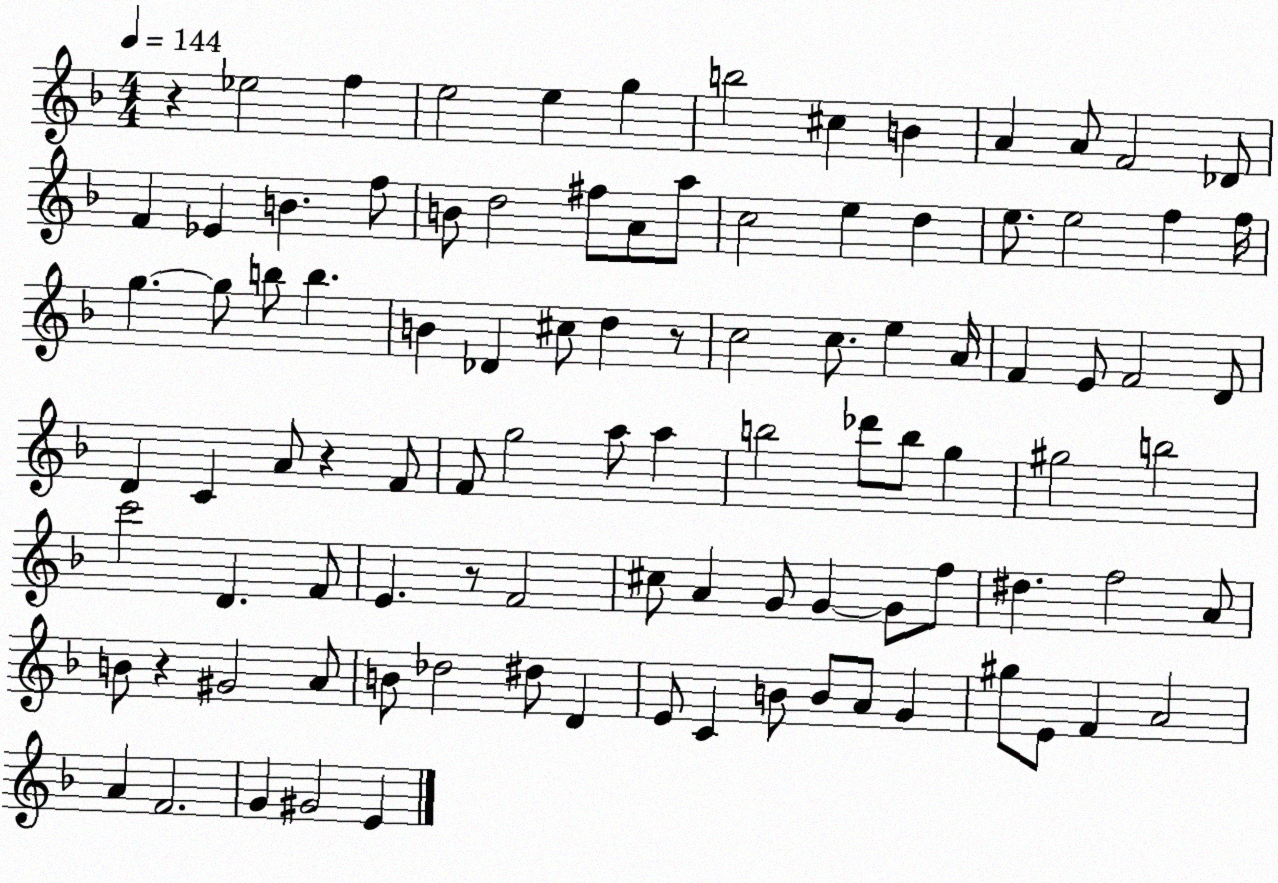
X:1
T:
M:4/4
L:1/8
Q:1/4=144
K:F
z2 _e4 f2 | e4 e2 g2 | =b4 ^c2 =B2 | A2 A F4 _D |
F2 _E2 =B3 f | =B d4 ^f A a | c4 e2 d2 | e3/2 e4 f2 f/2 |
g3- g =b =b3 | =B2 _D2 ^c =d2 z | c4 c3/2 e2 A/2 | F2 E F4 D |
D2 C2 A z2 F | F g4 a a2 | =b4 _d' =b g2 | ^g4 =b4 |
c'4 D3 F | E3 z F4 | ^c A2 G G2- G f | ^d3 f4 A |
=B z2 ^G4 A | =B _d4 ^d =D2 | E C2 =B =B A G2 | ^g E F2 A4 |
A2 F6 | G2 ^G4 E2 |]